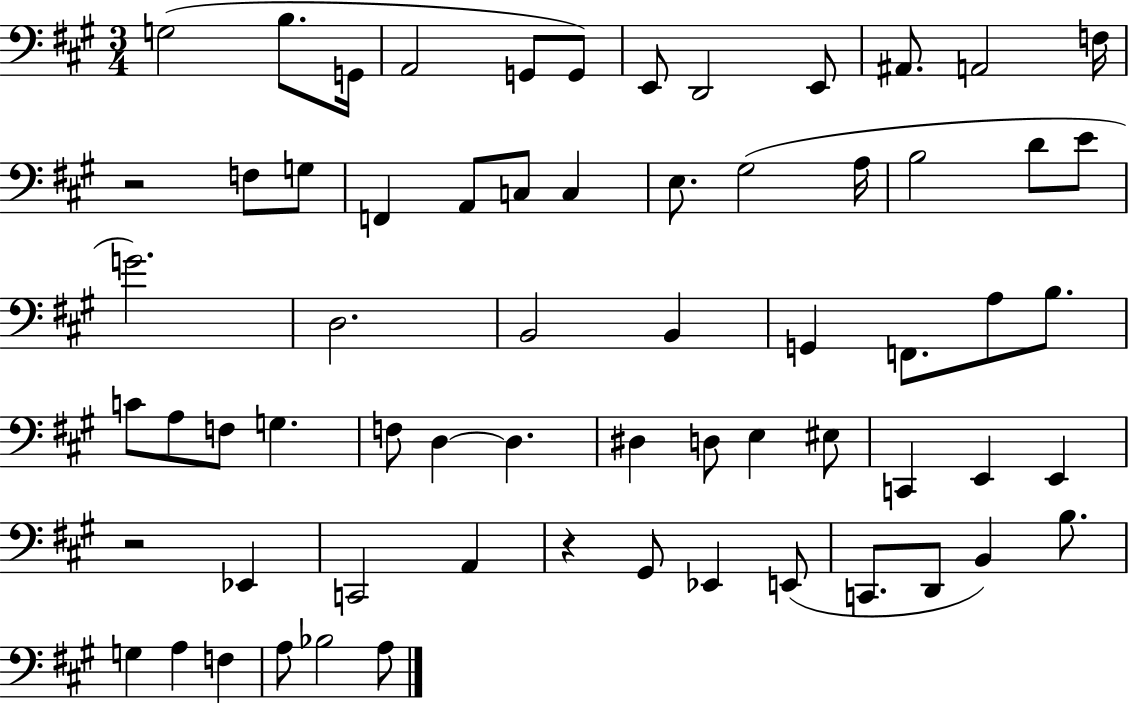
X:1
T:
M:3/4
L:1/8
K:A clef=bass
(=G,4 B,3/2 =G,,/2 | A,,4 =G,, =G,,) | E,, D,,4 E,, | ^A,,3/2 =A,,4 =F,/2 |
z4 =F, =G, | =F,,2 A,, =C, =C,2 | E,3/2 (G,4 A,/2 | B,4 D E |
=G6) | D,6 | B,,4 B,,2 | =G,,2 =F,,3/2 A, B,3/2 |
=C A, =F, =G,3 | =F, D,2- D,3 | ^D,2 =D, E,2 ^E, | =C,,2 E,,2 E,,2 |
z4 _E,,2 | =C,,4 A,,2 | z2 G,, _E,,2 (=E,, | =C,,3/2 D,, B,,2) B,3/2 |
=G,2 A,2 =F,2 | A, _B,4 A, |]